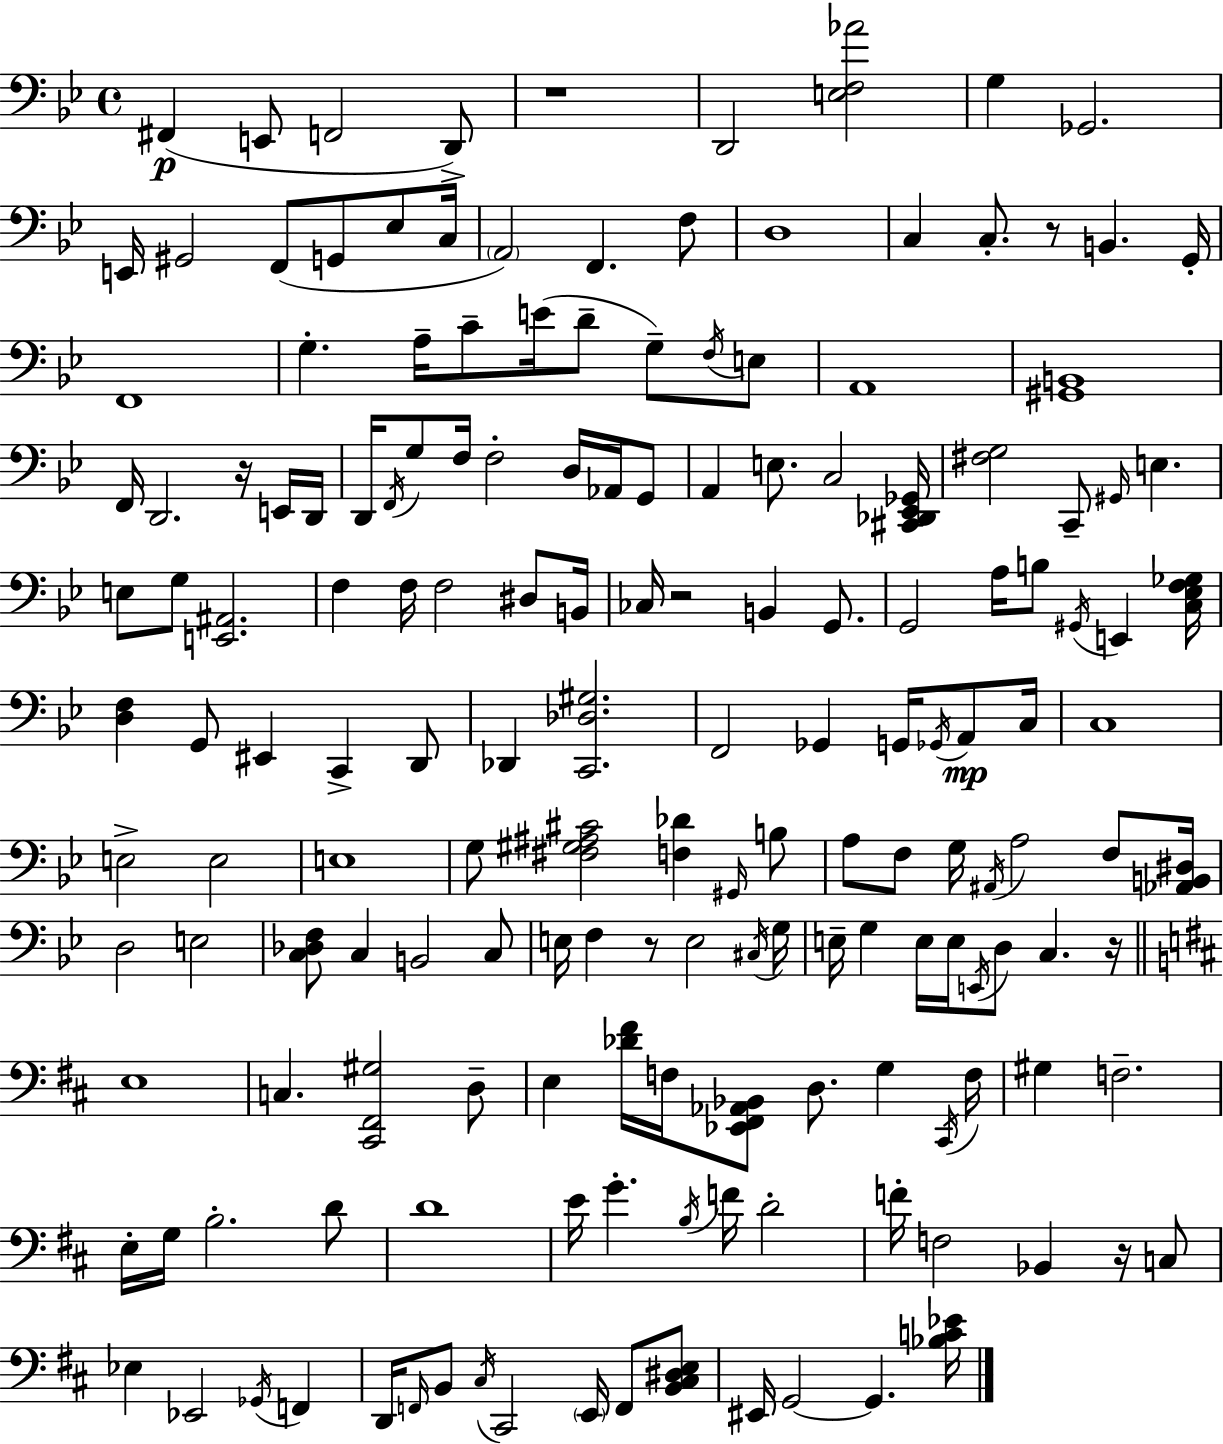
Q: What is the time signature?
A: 4/4